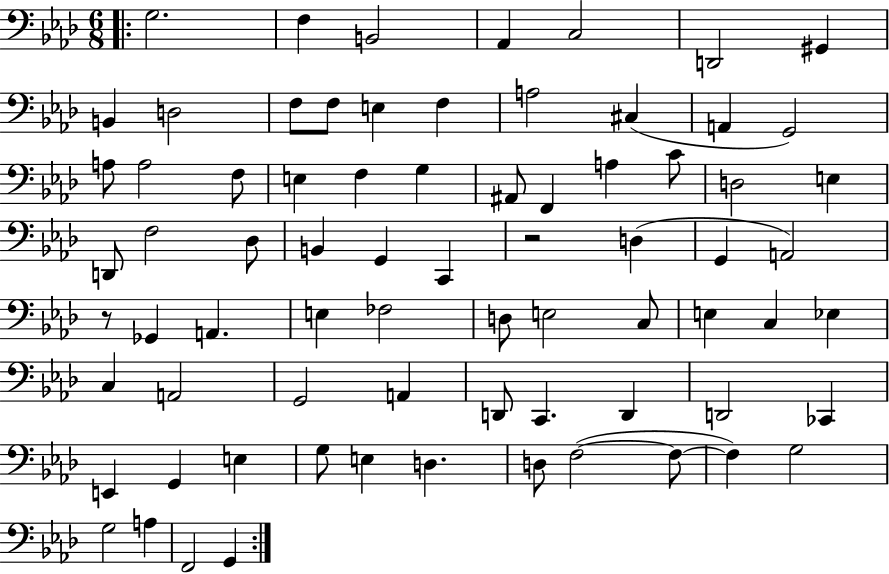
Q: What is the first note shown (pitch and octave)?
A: G3